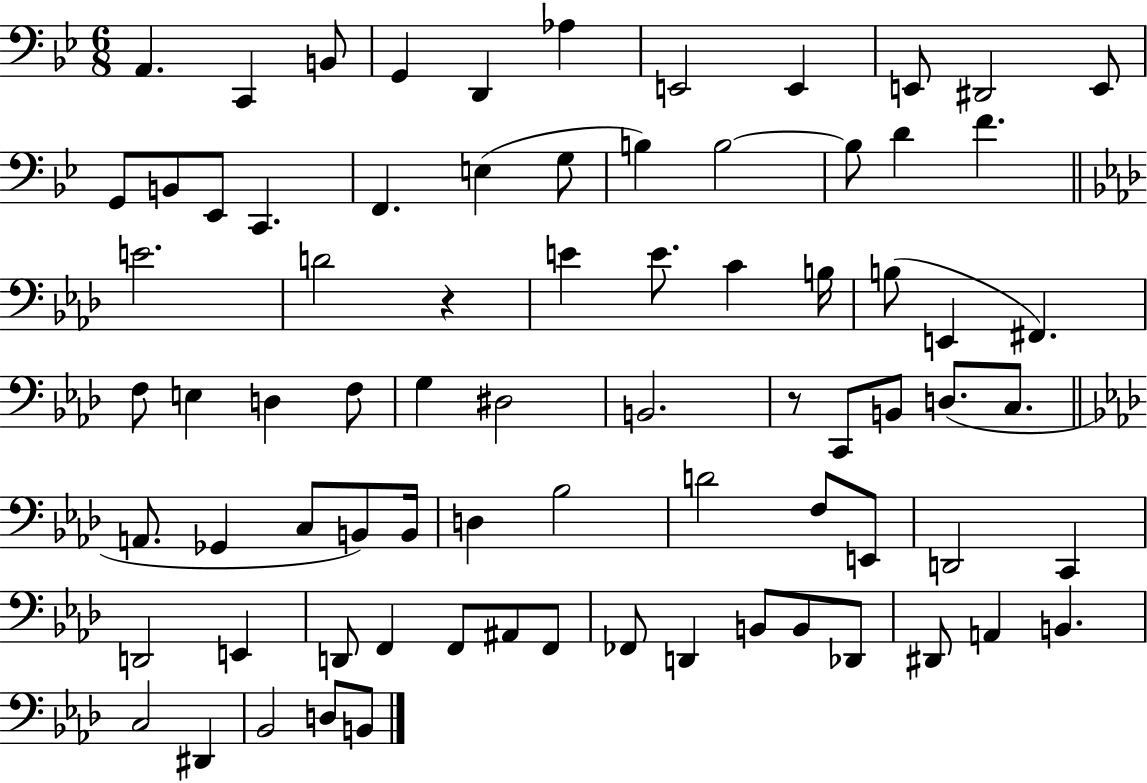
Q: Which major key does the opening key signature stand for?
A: Bb major